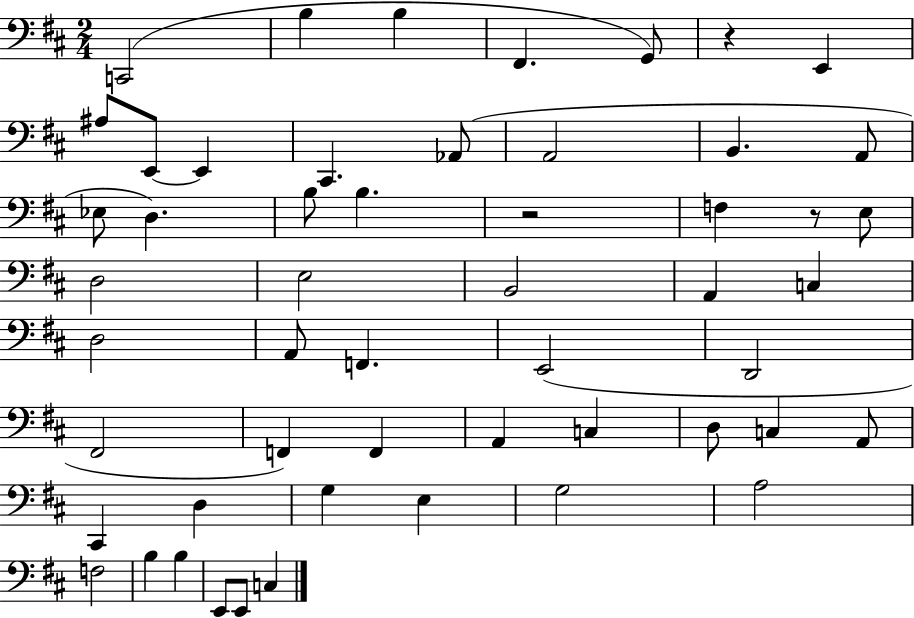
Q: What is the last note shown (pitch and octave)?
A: C3